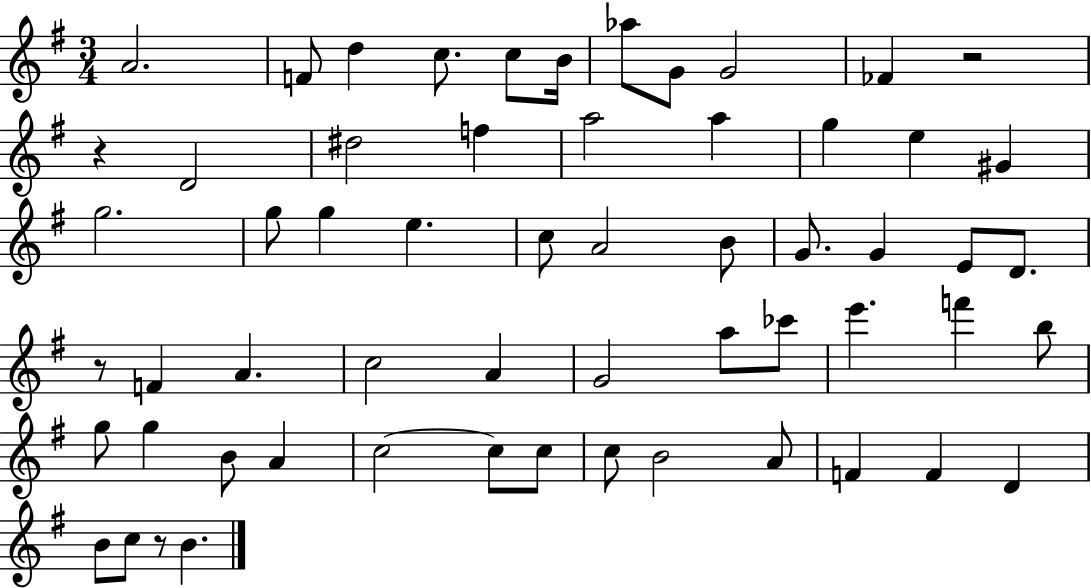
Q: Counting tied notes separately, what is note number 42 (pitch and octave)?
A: B4